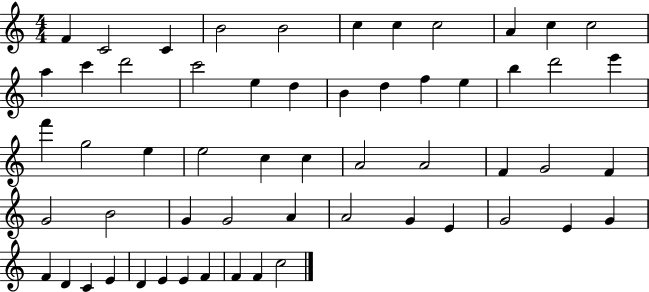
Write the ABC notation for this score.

X:1
T:
M:4/4
L:1/8
K:C
F2 C4 C2 | B4 B4 | c2 c2 c4 | A2 c2 c4 |
a2 c'2 d'4 | c'4 e2 d2 | B2 d2 f2 e2 | b2 d'4 e'2 |
f'2 g4 e2 | e4 c2 c2 | A4 A4 | F2 G4 F2 |
G4 B4 | G2 G4 A2 | A4 G2 E2 | G4 E2 G2 |
F2 D2 C2 E2 | D2 E2 E2 F2 | F2 F2 c4 |]